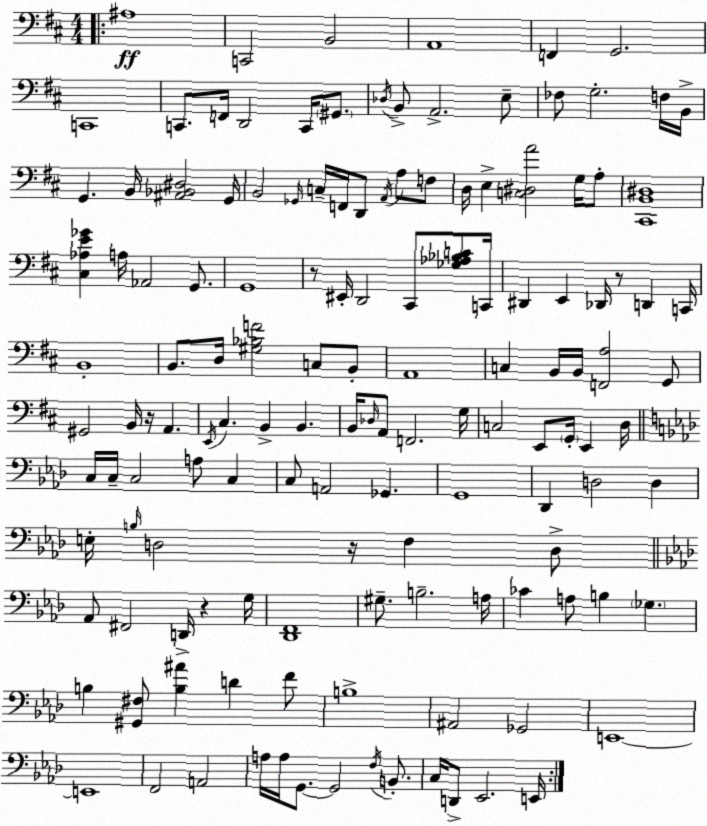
X:1
T:
M:4/4
L:1/8
K:D clef=bass
|: !ff!^A,8 | =C,,4 B,,4 | A,,8 | =F,,2 G,,6 |
=C,,8 | =C,,3/2 =F,,/2 D,,4 =C,,/2 ^G,,3/2 | {/_D,/2} !accent!B,, !accent!A,,6 !tenuto!E, | _F, .G,6 =F,/2 !accent!B,,/2 |
G,,3 B,,/2 [^A,,_B,,^D,]4 G,,/2 | B,,4 {_G,,/2} !tenuto!=C,/2 =F,,/2 D,, {/A,,/2} A, =F, | D,/2 !accent!E,2 [=C,^D,A]4 G,/2 .A, | [C,,B,,^D,]8 |
[C,_A,E_G]2 =A,/2 _A,,4 =G,,3/2 | G,,8 | z .^E,,/2 D,,4 C,, [_G,_A,_B,=C] =C,,/2 | ^D,,2 E,,2 _D,,/2 z =D,,2 =C,,/2 |
.B,,8 | B,,3/2 D,/2 [^G,_B,=F]4 =C, .=B,, | A,,8 | =C,2 B,,/2 B,,/2 [=F,,A,]4 G,, |
^G,,4 B,,/2 z/2 A,,3 | {/E,,/2} C,3 !accent!B,,2 B,,3 | B,,/2 {_D,/2} A,, =F,,6 G,/2 | =C,4 E,, .G,,/2 E,,2 D,/2 ||
K:Fm clef=bass
C,/2 !tenuto!C,/2 C,4 =A, C,2 | C, =A,,4 _G,,3 | G,,8 | D,,2 =D,4 =D,2 |
.=E,/2 {=B,/2} =D,4 z/2 F,2 !accent!=D, ||
K:Ab clef=bass
A,, ^F,,4 !accent!=D,,/2 z2 G,/2 | [D,,F,,]8 | !tenuto!^G,3/2 !tenuto!=B,6 =A,/2 | _C2 =A, =B,2 _G,3 |
=B,2 [^G,,^F,] [=B,^A]2 =D2 =F | !accent!=B,8 | ^A,,4 _G,,4 | =E,,8- |
=E,,8 | F,,4 =A,,4 | =A,/2 =A,/2 G,,3/2- G,,4 {/F,/2} .=B,,3/2 | C,/2 !accent!=D,, E,,6 =E,,/2 :|